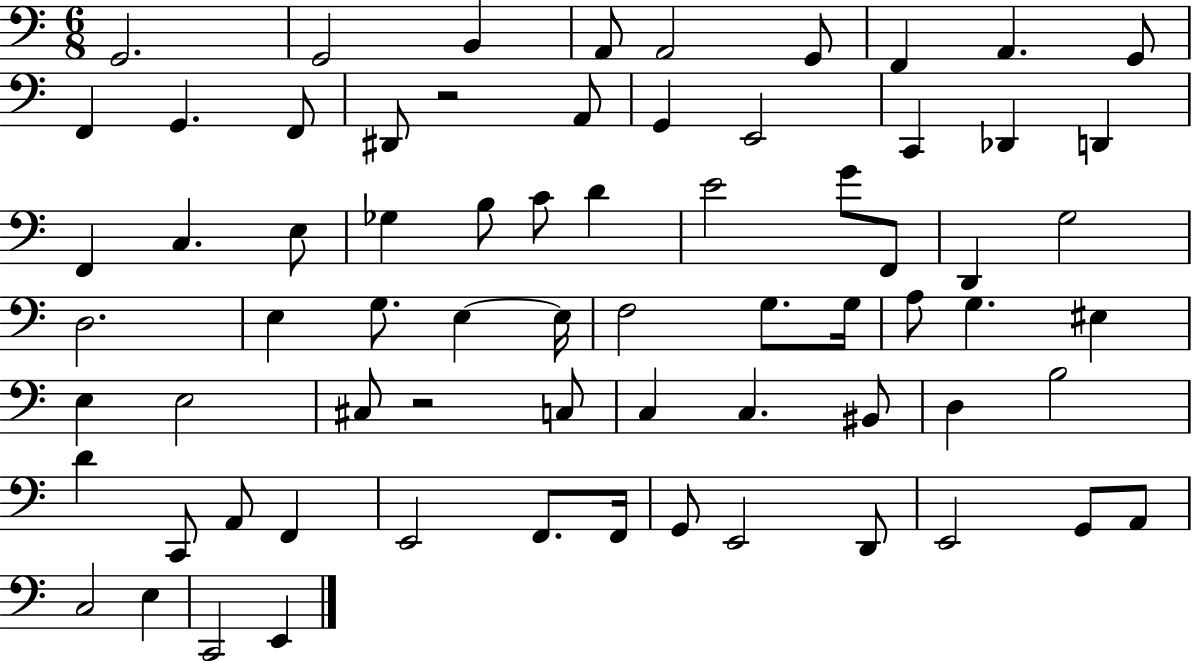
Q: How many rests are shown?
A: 2